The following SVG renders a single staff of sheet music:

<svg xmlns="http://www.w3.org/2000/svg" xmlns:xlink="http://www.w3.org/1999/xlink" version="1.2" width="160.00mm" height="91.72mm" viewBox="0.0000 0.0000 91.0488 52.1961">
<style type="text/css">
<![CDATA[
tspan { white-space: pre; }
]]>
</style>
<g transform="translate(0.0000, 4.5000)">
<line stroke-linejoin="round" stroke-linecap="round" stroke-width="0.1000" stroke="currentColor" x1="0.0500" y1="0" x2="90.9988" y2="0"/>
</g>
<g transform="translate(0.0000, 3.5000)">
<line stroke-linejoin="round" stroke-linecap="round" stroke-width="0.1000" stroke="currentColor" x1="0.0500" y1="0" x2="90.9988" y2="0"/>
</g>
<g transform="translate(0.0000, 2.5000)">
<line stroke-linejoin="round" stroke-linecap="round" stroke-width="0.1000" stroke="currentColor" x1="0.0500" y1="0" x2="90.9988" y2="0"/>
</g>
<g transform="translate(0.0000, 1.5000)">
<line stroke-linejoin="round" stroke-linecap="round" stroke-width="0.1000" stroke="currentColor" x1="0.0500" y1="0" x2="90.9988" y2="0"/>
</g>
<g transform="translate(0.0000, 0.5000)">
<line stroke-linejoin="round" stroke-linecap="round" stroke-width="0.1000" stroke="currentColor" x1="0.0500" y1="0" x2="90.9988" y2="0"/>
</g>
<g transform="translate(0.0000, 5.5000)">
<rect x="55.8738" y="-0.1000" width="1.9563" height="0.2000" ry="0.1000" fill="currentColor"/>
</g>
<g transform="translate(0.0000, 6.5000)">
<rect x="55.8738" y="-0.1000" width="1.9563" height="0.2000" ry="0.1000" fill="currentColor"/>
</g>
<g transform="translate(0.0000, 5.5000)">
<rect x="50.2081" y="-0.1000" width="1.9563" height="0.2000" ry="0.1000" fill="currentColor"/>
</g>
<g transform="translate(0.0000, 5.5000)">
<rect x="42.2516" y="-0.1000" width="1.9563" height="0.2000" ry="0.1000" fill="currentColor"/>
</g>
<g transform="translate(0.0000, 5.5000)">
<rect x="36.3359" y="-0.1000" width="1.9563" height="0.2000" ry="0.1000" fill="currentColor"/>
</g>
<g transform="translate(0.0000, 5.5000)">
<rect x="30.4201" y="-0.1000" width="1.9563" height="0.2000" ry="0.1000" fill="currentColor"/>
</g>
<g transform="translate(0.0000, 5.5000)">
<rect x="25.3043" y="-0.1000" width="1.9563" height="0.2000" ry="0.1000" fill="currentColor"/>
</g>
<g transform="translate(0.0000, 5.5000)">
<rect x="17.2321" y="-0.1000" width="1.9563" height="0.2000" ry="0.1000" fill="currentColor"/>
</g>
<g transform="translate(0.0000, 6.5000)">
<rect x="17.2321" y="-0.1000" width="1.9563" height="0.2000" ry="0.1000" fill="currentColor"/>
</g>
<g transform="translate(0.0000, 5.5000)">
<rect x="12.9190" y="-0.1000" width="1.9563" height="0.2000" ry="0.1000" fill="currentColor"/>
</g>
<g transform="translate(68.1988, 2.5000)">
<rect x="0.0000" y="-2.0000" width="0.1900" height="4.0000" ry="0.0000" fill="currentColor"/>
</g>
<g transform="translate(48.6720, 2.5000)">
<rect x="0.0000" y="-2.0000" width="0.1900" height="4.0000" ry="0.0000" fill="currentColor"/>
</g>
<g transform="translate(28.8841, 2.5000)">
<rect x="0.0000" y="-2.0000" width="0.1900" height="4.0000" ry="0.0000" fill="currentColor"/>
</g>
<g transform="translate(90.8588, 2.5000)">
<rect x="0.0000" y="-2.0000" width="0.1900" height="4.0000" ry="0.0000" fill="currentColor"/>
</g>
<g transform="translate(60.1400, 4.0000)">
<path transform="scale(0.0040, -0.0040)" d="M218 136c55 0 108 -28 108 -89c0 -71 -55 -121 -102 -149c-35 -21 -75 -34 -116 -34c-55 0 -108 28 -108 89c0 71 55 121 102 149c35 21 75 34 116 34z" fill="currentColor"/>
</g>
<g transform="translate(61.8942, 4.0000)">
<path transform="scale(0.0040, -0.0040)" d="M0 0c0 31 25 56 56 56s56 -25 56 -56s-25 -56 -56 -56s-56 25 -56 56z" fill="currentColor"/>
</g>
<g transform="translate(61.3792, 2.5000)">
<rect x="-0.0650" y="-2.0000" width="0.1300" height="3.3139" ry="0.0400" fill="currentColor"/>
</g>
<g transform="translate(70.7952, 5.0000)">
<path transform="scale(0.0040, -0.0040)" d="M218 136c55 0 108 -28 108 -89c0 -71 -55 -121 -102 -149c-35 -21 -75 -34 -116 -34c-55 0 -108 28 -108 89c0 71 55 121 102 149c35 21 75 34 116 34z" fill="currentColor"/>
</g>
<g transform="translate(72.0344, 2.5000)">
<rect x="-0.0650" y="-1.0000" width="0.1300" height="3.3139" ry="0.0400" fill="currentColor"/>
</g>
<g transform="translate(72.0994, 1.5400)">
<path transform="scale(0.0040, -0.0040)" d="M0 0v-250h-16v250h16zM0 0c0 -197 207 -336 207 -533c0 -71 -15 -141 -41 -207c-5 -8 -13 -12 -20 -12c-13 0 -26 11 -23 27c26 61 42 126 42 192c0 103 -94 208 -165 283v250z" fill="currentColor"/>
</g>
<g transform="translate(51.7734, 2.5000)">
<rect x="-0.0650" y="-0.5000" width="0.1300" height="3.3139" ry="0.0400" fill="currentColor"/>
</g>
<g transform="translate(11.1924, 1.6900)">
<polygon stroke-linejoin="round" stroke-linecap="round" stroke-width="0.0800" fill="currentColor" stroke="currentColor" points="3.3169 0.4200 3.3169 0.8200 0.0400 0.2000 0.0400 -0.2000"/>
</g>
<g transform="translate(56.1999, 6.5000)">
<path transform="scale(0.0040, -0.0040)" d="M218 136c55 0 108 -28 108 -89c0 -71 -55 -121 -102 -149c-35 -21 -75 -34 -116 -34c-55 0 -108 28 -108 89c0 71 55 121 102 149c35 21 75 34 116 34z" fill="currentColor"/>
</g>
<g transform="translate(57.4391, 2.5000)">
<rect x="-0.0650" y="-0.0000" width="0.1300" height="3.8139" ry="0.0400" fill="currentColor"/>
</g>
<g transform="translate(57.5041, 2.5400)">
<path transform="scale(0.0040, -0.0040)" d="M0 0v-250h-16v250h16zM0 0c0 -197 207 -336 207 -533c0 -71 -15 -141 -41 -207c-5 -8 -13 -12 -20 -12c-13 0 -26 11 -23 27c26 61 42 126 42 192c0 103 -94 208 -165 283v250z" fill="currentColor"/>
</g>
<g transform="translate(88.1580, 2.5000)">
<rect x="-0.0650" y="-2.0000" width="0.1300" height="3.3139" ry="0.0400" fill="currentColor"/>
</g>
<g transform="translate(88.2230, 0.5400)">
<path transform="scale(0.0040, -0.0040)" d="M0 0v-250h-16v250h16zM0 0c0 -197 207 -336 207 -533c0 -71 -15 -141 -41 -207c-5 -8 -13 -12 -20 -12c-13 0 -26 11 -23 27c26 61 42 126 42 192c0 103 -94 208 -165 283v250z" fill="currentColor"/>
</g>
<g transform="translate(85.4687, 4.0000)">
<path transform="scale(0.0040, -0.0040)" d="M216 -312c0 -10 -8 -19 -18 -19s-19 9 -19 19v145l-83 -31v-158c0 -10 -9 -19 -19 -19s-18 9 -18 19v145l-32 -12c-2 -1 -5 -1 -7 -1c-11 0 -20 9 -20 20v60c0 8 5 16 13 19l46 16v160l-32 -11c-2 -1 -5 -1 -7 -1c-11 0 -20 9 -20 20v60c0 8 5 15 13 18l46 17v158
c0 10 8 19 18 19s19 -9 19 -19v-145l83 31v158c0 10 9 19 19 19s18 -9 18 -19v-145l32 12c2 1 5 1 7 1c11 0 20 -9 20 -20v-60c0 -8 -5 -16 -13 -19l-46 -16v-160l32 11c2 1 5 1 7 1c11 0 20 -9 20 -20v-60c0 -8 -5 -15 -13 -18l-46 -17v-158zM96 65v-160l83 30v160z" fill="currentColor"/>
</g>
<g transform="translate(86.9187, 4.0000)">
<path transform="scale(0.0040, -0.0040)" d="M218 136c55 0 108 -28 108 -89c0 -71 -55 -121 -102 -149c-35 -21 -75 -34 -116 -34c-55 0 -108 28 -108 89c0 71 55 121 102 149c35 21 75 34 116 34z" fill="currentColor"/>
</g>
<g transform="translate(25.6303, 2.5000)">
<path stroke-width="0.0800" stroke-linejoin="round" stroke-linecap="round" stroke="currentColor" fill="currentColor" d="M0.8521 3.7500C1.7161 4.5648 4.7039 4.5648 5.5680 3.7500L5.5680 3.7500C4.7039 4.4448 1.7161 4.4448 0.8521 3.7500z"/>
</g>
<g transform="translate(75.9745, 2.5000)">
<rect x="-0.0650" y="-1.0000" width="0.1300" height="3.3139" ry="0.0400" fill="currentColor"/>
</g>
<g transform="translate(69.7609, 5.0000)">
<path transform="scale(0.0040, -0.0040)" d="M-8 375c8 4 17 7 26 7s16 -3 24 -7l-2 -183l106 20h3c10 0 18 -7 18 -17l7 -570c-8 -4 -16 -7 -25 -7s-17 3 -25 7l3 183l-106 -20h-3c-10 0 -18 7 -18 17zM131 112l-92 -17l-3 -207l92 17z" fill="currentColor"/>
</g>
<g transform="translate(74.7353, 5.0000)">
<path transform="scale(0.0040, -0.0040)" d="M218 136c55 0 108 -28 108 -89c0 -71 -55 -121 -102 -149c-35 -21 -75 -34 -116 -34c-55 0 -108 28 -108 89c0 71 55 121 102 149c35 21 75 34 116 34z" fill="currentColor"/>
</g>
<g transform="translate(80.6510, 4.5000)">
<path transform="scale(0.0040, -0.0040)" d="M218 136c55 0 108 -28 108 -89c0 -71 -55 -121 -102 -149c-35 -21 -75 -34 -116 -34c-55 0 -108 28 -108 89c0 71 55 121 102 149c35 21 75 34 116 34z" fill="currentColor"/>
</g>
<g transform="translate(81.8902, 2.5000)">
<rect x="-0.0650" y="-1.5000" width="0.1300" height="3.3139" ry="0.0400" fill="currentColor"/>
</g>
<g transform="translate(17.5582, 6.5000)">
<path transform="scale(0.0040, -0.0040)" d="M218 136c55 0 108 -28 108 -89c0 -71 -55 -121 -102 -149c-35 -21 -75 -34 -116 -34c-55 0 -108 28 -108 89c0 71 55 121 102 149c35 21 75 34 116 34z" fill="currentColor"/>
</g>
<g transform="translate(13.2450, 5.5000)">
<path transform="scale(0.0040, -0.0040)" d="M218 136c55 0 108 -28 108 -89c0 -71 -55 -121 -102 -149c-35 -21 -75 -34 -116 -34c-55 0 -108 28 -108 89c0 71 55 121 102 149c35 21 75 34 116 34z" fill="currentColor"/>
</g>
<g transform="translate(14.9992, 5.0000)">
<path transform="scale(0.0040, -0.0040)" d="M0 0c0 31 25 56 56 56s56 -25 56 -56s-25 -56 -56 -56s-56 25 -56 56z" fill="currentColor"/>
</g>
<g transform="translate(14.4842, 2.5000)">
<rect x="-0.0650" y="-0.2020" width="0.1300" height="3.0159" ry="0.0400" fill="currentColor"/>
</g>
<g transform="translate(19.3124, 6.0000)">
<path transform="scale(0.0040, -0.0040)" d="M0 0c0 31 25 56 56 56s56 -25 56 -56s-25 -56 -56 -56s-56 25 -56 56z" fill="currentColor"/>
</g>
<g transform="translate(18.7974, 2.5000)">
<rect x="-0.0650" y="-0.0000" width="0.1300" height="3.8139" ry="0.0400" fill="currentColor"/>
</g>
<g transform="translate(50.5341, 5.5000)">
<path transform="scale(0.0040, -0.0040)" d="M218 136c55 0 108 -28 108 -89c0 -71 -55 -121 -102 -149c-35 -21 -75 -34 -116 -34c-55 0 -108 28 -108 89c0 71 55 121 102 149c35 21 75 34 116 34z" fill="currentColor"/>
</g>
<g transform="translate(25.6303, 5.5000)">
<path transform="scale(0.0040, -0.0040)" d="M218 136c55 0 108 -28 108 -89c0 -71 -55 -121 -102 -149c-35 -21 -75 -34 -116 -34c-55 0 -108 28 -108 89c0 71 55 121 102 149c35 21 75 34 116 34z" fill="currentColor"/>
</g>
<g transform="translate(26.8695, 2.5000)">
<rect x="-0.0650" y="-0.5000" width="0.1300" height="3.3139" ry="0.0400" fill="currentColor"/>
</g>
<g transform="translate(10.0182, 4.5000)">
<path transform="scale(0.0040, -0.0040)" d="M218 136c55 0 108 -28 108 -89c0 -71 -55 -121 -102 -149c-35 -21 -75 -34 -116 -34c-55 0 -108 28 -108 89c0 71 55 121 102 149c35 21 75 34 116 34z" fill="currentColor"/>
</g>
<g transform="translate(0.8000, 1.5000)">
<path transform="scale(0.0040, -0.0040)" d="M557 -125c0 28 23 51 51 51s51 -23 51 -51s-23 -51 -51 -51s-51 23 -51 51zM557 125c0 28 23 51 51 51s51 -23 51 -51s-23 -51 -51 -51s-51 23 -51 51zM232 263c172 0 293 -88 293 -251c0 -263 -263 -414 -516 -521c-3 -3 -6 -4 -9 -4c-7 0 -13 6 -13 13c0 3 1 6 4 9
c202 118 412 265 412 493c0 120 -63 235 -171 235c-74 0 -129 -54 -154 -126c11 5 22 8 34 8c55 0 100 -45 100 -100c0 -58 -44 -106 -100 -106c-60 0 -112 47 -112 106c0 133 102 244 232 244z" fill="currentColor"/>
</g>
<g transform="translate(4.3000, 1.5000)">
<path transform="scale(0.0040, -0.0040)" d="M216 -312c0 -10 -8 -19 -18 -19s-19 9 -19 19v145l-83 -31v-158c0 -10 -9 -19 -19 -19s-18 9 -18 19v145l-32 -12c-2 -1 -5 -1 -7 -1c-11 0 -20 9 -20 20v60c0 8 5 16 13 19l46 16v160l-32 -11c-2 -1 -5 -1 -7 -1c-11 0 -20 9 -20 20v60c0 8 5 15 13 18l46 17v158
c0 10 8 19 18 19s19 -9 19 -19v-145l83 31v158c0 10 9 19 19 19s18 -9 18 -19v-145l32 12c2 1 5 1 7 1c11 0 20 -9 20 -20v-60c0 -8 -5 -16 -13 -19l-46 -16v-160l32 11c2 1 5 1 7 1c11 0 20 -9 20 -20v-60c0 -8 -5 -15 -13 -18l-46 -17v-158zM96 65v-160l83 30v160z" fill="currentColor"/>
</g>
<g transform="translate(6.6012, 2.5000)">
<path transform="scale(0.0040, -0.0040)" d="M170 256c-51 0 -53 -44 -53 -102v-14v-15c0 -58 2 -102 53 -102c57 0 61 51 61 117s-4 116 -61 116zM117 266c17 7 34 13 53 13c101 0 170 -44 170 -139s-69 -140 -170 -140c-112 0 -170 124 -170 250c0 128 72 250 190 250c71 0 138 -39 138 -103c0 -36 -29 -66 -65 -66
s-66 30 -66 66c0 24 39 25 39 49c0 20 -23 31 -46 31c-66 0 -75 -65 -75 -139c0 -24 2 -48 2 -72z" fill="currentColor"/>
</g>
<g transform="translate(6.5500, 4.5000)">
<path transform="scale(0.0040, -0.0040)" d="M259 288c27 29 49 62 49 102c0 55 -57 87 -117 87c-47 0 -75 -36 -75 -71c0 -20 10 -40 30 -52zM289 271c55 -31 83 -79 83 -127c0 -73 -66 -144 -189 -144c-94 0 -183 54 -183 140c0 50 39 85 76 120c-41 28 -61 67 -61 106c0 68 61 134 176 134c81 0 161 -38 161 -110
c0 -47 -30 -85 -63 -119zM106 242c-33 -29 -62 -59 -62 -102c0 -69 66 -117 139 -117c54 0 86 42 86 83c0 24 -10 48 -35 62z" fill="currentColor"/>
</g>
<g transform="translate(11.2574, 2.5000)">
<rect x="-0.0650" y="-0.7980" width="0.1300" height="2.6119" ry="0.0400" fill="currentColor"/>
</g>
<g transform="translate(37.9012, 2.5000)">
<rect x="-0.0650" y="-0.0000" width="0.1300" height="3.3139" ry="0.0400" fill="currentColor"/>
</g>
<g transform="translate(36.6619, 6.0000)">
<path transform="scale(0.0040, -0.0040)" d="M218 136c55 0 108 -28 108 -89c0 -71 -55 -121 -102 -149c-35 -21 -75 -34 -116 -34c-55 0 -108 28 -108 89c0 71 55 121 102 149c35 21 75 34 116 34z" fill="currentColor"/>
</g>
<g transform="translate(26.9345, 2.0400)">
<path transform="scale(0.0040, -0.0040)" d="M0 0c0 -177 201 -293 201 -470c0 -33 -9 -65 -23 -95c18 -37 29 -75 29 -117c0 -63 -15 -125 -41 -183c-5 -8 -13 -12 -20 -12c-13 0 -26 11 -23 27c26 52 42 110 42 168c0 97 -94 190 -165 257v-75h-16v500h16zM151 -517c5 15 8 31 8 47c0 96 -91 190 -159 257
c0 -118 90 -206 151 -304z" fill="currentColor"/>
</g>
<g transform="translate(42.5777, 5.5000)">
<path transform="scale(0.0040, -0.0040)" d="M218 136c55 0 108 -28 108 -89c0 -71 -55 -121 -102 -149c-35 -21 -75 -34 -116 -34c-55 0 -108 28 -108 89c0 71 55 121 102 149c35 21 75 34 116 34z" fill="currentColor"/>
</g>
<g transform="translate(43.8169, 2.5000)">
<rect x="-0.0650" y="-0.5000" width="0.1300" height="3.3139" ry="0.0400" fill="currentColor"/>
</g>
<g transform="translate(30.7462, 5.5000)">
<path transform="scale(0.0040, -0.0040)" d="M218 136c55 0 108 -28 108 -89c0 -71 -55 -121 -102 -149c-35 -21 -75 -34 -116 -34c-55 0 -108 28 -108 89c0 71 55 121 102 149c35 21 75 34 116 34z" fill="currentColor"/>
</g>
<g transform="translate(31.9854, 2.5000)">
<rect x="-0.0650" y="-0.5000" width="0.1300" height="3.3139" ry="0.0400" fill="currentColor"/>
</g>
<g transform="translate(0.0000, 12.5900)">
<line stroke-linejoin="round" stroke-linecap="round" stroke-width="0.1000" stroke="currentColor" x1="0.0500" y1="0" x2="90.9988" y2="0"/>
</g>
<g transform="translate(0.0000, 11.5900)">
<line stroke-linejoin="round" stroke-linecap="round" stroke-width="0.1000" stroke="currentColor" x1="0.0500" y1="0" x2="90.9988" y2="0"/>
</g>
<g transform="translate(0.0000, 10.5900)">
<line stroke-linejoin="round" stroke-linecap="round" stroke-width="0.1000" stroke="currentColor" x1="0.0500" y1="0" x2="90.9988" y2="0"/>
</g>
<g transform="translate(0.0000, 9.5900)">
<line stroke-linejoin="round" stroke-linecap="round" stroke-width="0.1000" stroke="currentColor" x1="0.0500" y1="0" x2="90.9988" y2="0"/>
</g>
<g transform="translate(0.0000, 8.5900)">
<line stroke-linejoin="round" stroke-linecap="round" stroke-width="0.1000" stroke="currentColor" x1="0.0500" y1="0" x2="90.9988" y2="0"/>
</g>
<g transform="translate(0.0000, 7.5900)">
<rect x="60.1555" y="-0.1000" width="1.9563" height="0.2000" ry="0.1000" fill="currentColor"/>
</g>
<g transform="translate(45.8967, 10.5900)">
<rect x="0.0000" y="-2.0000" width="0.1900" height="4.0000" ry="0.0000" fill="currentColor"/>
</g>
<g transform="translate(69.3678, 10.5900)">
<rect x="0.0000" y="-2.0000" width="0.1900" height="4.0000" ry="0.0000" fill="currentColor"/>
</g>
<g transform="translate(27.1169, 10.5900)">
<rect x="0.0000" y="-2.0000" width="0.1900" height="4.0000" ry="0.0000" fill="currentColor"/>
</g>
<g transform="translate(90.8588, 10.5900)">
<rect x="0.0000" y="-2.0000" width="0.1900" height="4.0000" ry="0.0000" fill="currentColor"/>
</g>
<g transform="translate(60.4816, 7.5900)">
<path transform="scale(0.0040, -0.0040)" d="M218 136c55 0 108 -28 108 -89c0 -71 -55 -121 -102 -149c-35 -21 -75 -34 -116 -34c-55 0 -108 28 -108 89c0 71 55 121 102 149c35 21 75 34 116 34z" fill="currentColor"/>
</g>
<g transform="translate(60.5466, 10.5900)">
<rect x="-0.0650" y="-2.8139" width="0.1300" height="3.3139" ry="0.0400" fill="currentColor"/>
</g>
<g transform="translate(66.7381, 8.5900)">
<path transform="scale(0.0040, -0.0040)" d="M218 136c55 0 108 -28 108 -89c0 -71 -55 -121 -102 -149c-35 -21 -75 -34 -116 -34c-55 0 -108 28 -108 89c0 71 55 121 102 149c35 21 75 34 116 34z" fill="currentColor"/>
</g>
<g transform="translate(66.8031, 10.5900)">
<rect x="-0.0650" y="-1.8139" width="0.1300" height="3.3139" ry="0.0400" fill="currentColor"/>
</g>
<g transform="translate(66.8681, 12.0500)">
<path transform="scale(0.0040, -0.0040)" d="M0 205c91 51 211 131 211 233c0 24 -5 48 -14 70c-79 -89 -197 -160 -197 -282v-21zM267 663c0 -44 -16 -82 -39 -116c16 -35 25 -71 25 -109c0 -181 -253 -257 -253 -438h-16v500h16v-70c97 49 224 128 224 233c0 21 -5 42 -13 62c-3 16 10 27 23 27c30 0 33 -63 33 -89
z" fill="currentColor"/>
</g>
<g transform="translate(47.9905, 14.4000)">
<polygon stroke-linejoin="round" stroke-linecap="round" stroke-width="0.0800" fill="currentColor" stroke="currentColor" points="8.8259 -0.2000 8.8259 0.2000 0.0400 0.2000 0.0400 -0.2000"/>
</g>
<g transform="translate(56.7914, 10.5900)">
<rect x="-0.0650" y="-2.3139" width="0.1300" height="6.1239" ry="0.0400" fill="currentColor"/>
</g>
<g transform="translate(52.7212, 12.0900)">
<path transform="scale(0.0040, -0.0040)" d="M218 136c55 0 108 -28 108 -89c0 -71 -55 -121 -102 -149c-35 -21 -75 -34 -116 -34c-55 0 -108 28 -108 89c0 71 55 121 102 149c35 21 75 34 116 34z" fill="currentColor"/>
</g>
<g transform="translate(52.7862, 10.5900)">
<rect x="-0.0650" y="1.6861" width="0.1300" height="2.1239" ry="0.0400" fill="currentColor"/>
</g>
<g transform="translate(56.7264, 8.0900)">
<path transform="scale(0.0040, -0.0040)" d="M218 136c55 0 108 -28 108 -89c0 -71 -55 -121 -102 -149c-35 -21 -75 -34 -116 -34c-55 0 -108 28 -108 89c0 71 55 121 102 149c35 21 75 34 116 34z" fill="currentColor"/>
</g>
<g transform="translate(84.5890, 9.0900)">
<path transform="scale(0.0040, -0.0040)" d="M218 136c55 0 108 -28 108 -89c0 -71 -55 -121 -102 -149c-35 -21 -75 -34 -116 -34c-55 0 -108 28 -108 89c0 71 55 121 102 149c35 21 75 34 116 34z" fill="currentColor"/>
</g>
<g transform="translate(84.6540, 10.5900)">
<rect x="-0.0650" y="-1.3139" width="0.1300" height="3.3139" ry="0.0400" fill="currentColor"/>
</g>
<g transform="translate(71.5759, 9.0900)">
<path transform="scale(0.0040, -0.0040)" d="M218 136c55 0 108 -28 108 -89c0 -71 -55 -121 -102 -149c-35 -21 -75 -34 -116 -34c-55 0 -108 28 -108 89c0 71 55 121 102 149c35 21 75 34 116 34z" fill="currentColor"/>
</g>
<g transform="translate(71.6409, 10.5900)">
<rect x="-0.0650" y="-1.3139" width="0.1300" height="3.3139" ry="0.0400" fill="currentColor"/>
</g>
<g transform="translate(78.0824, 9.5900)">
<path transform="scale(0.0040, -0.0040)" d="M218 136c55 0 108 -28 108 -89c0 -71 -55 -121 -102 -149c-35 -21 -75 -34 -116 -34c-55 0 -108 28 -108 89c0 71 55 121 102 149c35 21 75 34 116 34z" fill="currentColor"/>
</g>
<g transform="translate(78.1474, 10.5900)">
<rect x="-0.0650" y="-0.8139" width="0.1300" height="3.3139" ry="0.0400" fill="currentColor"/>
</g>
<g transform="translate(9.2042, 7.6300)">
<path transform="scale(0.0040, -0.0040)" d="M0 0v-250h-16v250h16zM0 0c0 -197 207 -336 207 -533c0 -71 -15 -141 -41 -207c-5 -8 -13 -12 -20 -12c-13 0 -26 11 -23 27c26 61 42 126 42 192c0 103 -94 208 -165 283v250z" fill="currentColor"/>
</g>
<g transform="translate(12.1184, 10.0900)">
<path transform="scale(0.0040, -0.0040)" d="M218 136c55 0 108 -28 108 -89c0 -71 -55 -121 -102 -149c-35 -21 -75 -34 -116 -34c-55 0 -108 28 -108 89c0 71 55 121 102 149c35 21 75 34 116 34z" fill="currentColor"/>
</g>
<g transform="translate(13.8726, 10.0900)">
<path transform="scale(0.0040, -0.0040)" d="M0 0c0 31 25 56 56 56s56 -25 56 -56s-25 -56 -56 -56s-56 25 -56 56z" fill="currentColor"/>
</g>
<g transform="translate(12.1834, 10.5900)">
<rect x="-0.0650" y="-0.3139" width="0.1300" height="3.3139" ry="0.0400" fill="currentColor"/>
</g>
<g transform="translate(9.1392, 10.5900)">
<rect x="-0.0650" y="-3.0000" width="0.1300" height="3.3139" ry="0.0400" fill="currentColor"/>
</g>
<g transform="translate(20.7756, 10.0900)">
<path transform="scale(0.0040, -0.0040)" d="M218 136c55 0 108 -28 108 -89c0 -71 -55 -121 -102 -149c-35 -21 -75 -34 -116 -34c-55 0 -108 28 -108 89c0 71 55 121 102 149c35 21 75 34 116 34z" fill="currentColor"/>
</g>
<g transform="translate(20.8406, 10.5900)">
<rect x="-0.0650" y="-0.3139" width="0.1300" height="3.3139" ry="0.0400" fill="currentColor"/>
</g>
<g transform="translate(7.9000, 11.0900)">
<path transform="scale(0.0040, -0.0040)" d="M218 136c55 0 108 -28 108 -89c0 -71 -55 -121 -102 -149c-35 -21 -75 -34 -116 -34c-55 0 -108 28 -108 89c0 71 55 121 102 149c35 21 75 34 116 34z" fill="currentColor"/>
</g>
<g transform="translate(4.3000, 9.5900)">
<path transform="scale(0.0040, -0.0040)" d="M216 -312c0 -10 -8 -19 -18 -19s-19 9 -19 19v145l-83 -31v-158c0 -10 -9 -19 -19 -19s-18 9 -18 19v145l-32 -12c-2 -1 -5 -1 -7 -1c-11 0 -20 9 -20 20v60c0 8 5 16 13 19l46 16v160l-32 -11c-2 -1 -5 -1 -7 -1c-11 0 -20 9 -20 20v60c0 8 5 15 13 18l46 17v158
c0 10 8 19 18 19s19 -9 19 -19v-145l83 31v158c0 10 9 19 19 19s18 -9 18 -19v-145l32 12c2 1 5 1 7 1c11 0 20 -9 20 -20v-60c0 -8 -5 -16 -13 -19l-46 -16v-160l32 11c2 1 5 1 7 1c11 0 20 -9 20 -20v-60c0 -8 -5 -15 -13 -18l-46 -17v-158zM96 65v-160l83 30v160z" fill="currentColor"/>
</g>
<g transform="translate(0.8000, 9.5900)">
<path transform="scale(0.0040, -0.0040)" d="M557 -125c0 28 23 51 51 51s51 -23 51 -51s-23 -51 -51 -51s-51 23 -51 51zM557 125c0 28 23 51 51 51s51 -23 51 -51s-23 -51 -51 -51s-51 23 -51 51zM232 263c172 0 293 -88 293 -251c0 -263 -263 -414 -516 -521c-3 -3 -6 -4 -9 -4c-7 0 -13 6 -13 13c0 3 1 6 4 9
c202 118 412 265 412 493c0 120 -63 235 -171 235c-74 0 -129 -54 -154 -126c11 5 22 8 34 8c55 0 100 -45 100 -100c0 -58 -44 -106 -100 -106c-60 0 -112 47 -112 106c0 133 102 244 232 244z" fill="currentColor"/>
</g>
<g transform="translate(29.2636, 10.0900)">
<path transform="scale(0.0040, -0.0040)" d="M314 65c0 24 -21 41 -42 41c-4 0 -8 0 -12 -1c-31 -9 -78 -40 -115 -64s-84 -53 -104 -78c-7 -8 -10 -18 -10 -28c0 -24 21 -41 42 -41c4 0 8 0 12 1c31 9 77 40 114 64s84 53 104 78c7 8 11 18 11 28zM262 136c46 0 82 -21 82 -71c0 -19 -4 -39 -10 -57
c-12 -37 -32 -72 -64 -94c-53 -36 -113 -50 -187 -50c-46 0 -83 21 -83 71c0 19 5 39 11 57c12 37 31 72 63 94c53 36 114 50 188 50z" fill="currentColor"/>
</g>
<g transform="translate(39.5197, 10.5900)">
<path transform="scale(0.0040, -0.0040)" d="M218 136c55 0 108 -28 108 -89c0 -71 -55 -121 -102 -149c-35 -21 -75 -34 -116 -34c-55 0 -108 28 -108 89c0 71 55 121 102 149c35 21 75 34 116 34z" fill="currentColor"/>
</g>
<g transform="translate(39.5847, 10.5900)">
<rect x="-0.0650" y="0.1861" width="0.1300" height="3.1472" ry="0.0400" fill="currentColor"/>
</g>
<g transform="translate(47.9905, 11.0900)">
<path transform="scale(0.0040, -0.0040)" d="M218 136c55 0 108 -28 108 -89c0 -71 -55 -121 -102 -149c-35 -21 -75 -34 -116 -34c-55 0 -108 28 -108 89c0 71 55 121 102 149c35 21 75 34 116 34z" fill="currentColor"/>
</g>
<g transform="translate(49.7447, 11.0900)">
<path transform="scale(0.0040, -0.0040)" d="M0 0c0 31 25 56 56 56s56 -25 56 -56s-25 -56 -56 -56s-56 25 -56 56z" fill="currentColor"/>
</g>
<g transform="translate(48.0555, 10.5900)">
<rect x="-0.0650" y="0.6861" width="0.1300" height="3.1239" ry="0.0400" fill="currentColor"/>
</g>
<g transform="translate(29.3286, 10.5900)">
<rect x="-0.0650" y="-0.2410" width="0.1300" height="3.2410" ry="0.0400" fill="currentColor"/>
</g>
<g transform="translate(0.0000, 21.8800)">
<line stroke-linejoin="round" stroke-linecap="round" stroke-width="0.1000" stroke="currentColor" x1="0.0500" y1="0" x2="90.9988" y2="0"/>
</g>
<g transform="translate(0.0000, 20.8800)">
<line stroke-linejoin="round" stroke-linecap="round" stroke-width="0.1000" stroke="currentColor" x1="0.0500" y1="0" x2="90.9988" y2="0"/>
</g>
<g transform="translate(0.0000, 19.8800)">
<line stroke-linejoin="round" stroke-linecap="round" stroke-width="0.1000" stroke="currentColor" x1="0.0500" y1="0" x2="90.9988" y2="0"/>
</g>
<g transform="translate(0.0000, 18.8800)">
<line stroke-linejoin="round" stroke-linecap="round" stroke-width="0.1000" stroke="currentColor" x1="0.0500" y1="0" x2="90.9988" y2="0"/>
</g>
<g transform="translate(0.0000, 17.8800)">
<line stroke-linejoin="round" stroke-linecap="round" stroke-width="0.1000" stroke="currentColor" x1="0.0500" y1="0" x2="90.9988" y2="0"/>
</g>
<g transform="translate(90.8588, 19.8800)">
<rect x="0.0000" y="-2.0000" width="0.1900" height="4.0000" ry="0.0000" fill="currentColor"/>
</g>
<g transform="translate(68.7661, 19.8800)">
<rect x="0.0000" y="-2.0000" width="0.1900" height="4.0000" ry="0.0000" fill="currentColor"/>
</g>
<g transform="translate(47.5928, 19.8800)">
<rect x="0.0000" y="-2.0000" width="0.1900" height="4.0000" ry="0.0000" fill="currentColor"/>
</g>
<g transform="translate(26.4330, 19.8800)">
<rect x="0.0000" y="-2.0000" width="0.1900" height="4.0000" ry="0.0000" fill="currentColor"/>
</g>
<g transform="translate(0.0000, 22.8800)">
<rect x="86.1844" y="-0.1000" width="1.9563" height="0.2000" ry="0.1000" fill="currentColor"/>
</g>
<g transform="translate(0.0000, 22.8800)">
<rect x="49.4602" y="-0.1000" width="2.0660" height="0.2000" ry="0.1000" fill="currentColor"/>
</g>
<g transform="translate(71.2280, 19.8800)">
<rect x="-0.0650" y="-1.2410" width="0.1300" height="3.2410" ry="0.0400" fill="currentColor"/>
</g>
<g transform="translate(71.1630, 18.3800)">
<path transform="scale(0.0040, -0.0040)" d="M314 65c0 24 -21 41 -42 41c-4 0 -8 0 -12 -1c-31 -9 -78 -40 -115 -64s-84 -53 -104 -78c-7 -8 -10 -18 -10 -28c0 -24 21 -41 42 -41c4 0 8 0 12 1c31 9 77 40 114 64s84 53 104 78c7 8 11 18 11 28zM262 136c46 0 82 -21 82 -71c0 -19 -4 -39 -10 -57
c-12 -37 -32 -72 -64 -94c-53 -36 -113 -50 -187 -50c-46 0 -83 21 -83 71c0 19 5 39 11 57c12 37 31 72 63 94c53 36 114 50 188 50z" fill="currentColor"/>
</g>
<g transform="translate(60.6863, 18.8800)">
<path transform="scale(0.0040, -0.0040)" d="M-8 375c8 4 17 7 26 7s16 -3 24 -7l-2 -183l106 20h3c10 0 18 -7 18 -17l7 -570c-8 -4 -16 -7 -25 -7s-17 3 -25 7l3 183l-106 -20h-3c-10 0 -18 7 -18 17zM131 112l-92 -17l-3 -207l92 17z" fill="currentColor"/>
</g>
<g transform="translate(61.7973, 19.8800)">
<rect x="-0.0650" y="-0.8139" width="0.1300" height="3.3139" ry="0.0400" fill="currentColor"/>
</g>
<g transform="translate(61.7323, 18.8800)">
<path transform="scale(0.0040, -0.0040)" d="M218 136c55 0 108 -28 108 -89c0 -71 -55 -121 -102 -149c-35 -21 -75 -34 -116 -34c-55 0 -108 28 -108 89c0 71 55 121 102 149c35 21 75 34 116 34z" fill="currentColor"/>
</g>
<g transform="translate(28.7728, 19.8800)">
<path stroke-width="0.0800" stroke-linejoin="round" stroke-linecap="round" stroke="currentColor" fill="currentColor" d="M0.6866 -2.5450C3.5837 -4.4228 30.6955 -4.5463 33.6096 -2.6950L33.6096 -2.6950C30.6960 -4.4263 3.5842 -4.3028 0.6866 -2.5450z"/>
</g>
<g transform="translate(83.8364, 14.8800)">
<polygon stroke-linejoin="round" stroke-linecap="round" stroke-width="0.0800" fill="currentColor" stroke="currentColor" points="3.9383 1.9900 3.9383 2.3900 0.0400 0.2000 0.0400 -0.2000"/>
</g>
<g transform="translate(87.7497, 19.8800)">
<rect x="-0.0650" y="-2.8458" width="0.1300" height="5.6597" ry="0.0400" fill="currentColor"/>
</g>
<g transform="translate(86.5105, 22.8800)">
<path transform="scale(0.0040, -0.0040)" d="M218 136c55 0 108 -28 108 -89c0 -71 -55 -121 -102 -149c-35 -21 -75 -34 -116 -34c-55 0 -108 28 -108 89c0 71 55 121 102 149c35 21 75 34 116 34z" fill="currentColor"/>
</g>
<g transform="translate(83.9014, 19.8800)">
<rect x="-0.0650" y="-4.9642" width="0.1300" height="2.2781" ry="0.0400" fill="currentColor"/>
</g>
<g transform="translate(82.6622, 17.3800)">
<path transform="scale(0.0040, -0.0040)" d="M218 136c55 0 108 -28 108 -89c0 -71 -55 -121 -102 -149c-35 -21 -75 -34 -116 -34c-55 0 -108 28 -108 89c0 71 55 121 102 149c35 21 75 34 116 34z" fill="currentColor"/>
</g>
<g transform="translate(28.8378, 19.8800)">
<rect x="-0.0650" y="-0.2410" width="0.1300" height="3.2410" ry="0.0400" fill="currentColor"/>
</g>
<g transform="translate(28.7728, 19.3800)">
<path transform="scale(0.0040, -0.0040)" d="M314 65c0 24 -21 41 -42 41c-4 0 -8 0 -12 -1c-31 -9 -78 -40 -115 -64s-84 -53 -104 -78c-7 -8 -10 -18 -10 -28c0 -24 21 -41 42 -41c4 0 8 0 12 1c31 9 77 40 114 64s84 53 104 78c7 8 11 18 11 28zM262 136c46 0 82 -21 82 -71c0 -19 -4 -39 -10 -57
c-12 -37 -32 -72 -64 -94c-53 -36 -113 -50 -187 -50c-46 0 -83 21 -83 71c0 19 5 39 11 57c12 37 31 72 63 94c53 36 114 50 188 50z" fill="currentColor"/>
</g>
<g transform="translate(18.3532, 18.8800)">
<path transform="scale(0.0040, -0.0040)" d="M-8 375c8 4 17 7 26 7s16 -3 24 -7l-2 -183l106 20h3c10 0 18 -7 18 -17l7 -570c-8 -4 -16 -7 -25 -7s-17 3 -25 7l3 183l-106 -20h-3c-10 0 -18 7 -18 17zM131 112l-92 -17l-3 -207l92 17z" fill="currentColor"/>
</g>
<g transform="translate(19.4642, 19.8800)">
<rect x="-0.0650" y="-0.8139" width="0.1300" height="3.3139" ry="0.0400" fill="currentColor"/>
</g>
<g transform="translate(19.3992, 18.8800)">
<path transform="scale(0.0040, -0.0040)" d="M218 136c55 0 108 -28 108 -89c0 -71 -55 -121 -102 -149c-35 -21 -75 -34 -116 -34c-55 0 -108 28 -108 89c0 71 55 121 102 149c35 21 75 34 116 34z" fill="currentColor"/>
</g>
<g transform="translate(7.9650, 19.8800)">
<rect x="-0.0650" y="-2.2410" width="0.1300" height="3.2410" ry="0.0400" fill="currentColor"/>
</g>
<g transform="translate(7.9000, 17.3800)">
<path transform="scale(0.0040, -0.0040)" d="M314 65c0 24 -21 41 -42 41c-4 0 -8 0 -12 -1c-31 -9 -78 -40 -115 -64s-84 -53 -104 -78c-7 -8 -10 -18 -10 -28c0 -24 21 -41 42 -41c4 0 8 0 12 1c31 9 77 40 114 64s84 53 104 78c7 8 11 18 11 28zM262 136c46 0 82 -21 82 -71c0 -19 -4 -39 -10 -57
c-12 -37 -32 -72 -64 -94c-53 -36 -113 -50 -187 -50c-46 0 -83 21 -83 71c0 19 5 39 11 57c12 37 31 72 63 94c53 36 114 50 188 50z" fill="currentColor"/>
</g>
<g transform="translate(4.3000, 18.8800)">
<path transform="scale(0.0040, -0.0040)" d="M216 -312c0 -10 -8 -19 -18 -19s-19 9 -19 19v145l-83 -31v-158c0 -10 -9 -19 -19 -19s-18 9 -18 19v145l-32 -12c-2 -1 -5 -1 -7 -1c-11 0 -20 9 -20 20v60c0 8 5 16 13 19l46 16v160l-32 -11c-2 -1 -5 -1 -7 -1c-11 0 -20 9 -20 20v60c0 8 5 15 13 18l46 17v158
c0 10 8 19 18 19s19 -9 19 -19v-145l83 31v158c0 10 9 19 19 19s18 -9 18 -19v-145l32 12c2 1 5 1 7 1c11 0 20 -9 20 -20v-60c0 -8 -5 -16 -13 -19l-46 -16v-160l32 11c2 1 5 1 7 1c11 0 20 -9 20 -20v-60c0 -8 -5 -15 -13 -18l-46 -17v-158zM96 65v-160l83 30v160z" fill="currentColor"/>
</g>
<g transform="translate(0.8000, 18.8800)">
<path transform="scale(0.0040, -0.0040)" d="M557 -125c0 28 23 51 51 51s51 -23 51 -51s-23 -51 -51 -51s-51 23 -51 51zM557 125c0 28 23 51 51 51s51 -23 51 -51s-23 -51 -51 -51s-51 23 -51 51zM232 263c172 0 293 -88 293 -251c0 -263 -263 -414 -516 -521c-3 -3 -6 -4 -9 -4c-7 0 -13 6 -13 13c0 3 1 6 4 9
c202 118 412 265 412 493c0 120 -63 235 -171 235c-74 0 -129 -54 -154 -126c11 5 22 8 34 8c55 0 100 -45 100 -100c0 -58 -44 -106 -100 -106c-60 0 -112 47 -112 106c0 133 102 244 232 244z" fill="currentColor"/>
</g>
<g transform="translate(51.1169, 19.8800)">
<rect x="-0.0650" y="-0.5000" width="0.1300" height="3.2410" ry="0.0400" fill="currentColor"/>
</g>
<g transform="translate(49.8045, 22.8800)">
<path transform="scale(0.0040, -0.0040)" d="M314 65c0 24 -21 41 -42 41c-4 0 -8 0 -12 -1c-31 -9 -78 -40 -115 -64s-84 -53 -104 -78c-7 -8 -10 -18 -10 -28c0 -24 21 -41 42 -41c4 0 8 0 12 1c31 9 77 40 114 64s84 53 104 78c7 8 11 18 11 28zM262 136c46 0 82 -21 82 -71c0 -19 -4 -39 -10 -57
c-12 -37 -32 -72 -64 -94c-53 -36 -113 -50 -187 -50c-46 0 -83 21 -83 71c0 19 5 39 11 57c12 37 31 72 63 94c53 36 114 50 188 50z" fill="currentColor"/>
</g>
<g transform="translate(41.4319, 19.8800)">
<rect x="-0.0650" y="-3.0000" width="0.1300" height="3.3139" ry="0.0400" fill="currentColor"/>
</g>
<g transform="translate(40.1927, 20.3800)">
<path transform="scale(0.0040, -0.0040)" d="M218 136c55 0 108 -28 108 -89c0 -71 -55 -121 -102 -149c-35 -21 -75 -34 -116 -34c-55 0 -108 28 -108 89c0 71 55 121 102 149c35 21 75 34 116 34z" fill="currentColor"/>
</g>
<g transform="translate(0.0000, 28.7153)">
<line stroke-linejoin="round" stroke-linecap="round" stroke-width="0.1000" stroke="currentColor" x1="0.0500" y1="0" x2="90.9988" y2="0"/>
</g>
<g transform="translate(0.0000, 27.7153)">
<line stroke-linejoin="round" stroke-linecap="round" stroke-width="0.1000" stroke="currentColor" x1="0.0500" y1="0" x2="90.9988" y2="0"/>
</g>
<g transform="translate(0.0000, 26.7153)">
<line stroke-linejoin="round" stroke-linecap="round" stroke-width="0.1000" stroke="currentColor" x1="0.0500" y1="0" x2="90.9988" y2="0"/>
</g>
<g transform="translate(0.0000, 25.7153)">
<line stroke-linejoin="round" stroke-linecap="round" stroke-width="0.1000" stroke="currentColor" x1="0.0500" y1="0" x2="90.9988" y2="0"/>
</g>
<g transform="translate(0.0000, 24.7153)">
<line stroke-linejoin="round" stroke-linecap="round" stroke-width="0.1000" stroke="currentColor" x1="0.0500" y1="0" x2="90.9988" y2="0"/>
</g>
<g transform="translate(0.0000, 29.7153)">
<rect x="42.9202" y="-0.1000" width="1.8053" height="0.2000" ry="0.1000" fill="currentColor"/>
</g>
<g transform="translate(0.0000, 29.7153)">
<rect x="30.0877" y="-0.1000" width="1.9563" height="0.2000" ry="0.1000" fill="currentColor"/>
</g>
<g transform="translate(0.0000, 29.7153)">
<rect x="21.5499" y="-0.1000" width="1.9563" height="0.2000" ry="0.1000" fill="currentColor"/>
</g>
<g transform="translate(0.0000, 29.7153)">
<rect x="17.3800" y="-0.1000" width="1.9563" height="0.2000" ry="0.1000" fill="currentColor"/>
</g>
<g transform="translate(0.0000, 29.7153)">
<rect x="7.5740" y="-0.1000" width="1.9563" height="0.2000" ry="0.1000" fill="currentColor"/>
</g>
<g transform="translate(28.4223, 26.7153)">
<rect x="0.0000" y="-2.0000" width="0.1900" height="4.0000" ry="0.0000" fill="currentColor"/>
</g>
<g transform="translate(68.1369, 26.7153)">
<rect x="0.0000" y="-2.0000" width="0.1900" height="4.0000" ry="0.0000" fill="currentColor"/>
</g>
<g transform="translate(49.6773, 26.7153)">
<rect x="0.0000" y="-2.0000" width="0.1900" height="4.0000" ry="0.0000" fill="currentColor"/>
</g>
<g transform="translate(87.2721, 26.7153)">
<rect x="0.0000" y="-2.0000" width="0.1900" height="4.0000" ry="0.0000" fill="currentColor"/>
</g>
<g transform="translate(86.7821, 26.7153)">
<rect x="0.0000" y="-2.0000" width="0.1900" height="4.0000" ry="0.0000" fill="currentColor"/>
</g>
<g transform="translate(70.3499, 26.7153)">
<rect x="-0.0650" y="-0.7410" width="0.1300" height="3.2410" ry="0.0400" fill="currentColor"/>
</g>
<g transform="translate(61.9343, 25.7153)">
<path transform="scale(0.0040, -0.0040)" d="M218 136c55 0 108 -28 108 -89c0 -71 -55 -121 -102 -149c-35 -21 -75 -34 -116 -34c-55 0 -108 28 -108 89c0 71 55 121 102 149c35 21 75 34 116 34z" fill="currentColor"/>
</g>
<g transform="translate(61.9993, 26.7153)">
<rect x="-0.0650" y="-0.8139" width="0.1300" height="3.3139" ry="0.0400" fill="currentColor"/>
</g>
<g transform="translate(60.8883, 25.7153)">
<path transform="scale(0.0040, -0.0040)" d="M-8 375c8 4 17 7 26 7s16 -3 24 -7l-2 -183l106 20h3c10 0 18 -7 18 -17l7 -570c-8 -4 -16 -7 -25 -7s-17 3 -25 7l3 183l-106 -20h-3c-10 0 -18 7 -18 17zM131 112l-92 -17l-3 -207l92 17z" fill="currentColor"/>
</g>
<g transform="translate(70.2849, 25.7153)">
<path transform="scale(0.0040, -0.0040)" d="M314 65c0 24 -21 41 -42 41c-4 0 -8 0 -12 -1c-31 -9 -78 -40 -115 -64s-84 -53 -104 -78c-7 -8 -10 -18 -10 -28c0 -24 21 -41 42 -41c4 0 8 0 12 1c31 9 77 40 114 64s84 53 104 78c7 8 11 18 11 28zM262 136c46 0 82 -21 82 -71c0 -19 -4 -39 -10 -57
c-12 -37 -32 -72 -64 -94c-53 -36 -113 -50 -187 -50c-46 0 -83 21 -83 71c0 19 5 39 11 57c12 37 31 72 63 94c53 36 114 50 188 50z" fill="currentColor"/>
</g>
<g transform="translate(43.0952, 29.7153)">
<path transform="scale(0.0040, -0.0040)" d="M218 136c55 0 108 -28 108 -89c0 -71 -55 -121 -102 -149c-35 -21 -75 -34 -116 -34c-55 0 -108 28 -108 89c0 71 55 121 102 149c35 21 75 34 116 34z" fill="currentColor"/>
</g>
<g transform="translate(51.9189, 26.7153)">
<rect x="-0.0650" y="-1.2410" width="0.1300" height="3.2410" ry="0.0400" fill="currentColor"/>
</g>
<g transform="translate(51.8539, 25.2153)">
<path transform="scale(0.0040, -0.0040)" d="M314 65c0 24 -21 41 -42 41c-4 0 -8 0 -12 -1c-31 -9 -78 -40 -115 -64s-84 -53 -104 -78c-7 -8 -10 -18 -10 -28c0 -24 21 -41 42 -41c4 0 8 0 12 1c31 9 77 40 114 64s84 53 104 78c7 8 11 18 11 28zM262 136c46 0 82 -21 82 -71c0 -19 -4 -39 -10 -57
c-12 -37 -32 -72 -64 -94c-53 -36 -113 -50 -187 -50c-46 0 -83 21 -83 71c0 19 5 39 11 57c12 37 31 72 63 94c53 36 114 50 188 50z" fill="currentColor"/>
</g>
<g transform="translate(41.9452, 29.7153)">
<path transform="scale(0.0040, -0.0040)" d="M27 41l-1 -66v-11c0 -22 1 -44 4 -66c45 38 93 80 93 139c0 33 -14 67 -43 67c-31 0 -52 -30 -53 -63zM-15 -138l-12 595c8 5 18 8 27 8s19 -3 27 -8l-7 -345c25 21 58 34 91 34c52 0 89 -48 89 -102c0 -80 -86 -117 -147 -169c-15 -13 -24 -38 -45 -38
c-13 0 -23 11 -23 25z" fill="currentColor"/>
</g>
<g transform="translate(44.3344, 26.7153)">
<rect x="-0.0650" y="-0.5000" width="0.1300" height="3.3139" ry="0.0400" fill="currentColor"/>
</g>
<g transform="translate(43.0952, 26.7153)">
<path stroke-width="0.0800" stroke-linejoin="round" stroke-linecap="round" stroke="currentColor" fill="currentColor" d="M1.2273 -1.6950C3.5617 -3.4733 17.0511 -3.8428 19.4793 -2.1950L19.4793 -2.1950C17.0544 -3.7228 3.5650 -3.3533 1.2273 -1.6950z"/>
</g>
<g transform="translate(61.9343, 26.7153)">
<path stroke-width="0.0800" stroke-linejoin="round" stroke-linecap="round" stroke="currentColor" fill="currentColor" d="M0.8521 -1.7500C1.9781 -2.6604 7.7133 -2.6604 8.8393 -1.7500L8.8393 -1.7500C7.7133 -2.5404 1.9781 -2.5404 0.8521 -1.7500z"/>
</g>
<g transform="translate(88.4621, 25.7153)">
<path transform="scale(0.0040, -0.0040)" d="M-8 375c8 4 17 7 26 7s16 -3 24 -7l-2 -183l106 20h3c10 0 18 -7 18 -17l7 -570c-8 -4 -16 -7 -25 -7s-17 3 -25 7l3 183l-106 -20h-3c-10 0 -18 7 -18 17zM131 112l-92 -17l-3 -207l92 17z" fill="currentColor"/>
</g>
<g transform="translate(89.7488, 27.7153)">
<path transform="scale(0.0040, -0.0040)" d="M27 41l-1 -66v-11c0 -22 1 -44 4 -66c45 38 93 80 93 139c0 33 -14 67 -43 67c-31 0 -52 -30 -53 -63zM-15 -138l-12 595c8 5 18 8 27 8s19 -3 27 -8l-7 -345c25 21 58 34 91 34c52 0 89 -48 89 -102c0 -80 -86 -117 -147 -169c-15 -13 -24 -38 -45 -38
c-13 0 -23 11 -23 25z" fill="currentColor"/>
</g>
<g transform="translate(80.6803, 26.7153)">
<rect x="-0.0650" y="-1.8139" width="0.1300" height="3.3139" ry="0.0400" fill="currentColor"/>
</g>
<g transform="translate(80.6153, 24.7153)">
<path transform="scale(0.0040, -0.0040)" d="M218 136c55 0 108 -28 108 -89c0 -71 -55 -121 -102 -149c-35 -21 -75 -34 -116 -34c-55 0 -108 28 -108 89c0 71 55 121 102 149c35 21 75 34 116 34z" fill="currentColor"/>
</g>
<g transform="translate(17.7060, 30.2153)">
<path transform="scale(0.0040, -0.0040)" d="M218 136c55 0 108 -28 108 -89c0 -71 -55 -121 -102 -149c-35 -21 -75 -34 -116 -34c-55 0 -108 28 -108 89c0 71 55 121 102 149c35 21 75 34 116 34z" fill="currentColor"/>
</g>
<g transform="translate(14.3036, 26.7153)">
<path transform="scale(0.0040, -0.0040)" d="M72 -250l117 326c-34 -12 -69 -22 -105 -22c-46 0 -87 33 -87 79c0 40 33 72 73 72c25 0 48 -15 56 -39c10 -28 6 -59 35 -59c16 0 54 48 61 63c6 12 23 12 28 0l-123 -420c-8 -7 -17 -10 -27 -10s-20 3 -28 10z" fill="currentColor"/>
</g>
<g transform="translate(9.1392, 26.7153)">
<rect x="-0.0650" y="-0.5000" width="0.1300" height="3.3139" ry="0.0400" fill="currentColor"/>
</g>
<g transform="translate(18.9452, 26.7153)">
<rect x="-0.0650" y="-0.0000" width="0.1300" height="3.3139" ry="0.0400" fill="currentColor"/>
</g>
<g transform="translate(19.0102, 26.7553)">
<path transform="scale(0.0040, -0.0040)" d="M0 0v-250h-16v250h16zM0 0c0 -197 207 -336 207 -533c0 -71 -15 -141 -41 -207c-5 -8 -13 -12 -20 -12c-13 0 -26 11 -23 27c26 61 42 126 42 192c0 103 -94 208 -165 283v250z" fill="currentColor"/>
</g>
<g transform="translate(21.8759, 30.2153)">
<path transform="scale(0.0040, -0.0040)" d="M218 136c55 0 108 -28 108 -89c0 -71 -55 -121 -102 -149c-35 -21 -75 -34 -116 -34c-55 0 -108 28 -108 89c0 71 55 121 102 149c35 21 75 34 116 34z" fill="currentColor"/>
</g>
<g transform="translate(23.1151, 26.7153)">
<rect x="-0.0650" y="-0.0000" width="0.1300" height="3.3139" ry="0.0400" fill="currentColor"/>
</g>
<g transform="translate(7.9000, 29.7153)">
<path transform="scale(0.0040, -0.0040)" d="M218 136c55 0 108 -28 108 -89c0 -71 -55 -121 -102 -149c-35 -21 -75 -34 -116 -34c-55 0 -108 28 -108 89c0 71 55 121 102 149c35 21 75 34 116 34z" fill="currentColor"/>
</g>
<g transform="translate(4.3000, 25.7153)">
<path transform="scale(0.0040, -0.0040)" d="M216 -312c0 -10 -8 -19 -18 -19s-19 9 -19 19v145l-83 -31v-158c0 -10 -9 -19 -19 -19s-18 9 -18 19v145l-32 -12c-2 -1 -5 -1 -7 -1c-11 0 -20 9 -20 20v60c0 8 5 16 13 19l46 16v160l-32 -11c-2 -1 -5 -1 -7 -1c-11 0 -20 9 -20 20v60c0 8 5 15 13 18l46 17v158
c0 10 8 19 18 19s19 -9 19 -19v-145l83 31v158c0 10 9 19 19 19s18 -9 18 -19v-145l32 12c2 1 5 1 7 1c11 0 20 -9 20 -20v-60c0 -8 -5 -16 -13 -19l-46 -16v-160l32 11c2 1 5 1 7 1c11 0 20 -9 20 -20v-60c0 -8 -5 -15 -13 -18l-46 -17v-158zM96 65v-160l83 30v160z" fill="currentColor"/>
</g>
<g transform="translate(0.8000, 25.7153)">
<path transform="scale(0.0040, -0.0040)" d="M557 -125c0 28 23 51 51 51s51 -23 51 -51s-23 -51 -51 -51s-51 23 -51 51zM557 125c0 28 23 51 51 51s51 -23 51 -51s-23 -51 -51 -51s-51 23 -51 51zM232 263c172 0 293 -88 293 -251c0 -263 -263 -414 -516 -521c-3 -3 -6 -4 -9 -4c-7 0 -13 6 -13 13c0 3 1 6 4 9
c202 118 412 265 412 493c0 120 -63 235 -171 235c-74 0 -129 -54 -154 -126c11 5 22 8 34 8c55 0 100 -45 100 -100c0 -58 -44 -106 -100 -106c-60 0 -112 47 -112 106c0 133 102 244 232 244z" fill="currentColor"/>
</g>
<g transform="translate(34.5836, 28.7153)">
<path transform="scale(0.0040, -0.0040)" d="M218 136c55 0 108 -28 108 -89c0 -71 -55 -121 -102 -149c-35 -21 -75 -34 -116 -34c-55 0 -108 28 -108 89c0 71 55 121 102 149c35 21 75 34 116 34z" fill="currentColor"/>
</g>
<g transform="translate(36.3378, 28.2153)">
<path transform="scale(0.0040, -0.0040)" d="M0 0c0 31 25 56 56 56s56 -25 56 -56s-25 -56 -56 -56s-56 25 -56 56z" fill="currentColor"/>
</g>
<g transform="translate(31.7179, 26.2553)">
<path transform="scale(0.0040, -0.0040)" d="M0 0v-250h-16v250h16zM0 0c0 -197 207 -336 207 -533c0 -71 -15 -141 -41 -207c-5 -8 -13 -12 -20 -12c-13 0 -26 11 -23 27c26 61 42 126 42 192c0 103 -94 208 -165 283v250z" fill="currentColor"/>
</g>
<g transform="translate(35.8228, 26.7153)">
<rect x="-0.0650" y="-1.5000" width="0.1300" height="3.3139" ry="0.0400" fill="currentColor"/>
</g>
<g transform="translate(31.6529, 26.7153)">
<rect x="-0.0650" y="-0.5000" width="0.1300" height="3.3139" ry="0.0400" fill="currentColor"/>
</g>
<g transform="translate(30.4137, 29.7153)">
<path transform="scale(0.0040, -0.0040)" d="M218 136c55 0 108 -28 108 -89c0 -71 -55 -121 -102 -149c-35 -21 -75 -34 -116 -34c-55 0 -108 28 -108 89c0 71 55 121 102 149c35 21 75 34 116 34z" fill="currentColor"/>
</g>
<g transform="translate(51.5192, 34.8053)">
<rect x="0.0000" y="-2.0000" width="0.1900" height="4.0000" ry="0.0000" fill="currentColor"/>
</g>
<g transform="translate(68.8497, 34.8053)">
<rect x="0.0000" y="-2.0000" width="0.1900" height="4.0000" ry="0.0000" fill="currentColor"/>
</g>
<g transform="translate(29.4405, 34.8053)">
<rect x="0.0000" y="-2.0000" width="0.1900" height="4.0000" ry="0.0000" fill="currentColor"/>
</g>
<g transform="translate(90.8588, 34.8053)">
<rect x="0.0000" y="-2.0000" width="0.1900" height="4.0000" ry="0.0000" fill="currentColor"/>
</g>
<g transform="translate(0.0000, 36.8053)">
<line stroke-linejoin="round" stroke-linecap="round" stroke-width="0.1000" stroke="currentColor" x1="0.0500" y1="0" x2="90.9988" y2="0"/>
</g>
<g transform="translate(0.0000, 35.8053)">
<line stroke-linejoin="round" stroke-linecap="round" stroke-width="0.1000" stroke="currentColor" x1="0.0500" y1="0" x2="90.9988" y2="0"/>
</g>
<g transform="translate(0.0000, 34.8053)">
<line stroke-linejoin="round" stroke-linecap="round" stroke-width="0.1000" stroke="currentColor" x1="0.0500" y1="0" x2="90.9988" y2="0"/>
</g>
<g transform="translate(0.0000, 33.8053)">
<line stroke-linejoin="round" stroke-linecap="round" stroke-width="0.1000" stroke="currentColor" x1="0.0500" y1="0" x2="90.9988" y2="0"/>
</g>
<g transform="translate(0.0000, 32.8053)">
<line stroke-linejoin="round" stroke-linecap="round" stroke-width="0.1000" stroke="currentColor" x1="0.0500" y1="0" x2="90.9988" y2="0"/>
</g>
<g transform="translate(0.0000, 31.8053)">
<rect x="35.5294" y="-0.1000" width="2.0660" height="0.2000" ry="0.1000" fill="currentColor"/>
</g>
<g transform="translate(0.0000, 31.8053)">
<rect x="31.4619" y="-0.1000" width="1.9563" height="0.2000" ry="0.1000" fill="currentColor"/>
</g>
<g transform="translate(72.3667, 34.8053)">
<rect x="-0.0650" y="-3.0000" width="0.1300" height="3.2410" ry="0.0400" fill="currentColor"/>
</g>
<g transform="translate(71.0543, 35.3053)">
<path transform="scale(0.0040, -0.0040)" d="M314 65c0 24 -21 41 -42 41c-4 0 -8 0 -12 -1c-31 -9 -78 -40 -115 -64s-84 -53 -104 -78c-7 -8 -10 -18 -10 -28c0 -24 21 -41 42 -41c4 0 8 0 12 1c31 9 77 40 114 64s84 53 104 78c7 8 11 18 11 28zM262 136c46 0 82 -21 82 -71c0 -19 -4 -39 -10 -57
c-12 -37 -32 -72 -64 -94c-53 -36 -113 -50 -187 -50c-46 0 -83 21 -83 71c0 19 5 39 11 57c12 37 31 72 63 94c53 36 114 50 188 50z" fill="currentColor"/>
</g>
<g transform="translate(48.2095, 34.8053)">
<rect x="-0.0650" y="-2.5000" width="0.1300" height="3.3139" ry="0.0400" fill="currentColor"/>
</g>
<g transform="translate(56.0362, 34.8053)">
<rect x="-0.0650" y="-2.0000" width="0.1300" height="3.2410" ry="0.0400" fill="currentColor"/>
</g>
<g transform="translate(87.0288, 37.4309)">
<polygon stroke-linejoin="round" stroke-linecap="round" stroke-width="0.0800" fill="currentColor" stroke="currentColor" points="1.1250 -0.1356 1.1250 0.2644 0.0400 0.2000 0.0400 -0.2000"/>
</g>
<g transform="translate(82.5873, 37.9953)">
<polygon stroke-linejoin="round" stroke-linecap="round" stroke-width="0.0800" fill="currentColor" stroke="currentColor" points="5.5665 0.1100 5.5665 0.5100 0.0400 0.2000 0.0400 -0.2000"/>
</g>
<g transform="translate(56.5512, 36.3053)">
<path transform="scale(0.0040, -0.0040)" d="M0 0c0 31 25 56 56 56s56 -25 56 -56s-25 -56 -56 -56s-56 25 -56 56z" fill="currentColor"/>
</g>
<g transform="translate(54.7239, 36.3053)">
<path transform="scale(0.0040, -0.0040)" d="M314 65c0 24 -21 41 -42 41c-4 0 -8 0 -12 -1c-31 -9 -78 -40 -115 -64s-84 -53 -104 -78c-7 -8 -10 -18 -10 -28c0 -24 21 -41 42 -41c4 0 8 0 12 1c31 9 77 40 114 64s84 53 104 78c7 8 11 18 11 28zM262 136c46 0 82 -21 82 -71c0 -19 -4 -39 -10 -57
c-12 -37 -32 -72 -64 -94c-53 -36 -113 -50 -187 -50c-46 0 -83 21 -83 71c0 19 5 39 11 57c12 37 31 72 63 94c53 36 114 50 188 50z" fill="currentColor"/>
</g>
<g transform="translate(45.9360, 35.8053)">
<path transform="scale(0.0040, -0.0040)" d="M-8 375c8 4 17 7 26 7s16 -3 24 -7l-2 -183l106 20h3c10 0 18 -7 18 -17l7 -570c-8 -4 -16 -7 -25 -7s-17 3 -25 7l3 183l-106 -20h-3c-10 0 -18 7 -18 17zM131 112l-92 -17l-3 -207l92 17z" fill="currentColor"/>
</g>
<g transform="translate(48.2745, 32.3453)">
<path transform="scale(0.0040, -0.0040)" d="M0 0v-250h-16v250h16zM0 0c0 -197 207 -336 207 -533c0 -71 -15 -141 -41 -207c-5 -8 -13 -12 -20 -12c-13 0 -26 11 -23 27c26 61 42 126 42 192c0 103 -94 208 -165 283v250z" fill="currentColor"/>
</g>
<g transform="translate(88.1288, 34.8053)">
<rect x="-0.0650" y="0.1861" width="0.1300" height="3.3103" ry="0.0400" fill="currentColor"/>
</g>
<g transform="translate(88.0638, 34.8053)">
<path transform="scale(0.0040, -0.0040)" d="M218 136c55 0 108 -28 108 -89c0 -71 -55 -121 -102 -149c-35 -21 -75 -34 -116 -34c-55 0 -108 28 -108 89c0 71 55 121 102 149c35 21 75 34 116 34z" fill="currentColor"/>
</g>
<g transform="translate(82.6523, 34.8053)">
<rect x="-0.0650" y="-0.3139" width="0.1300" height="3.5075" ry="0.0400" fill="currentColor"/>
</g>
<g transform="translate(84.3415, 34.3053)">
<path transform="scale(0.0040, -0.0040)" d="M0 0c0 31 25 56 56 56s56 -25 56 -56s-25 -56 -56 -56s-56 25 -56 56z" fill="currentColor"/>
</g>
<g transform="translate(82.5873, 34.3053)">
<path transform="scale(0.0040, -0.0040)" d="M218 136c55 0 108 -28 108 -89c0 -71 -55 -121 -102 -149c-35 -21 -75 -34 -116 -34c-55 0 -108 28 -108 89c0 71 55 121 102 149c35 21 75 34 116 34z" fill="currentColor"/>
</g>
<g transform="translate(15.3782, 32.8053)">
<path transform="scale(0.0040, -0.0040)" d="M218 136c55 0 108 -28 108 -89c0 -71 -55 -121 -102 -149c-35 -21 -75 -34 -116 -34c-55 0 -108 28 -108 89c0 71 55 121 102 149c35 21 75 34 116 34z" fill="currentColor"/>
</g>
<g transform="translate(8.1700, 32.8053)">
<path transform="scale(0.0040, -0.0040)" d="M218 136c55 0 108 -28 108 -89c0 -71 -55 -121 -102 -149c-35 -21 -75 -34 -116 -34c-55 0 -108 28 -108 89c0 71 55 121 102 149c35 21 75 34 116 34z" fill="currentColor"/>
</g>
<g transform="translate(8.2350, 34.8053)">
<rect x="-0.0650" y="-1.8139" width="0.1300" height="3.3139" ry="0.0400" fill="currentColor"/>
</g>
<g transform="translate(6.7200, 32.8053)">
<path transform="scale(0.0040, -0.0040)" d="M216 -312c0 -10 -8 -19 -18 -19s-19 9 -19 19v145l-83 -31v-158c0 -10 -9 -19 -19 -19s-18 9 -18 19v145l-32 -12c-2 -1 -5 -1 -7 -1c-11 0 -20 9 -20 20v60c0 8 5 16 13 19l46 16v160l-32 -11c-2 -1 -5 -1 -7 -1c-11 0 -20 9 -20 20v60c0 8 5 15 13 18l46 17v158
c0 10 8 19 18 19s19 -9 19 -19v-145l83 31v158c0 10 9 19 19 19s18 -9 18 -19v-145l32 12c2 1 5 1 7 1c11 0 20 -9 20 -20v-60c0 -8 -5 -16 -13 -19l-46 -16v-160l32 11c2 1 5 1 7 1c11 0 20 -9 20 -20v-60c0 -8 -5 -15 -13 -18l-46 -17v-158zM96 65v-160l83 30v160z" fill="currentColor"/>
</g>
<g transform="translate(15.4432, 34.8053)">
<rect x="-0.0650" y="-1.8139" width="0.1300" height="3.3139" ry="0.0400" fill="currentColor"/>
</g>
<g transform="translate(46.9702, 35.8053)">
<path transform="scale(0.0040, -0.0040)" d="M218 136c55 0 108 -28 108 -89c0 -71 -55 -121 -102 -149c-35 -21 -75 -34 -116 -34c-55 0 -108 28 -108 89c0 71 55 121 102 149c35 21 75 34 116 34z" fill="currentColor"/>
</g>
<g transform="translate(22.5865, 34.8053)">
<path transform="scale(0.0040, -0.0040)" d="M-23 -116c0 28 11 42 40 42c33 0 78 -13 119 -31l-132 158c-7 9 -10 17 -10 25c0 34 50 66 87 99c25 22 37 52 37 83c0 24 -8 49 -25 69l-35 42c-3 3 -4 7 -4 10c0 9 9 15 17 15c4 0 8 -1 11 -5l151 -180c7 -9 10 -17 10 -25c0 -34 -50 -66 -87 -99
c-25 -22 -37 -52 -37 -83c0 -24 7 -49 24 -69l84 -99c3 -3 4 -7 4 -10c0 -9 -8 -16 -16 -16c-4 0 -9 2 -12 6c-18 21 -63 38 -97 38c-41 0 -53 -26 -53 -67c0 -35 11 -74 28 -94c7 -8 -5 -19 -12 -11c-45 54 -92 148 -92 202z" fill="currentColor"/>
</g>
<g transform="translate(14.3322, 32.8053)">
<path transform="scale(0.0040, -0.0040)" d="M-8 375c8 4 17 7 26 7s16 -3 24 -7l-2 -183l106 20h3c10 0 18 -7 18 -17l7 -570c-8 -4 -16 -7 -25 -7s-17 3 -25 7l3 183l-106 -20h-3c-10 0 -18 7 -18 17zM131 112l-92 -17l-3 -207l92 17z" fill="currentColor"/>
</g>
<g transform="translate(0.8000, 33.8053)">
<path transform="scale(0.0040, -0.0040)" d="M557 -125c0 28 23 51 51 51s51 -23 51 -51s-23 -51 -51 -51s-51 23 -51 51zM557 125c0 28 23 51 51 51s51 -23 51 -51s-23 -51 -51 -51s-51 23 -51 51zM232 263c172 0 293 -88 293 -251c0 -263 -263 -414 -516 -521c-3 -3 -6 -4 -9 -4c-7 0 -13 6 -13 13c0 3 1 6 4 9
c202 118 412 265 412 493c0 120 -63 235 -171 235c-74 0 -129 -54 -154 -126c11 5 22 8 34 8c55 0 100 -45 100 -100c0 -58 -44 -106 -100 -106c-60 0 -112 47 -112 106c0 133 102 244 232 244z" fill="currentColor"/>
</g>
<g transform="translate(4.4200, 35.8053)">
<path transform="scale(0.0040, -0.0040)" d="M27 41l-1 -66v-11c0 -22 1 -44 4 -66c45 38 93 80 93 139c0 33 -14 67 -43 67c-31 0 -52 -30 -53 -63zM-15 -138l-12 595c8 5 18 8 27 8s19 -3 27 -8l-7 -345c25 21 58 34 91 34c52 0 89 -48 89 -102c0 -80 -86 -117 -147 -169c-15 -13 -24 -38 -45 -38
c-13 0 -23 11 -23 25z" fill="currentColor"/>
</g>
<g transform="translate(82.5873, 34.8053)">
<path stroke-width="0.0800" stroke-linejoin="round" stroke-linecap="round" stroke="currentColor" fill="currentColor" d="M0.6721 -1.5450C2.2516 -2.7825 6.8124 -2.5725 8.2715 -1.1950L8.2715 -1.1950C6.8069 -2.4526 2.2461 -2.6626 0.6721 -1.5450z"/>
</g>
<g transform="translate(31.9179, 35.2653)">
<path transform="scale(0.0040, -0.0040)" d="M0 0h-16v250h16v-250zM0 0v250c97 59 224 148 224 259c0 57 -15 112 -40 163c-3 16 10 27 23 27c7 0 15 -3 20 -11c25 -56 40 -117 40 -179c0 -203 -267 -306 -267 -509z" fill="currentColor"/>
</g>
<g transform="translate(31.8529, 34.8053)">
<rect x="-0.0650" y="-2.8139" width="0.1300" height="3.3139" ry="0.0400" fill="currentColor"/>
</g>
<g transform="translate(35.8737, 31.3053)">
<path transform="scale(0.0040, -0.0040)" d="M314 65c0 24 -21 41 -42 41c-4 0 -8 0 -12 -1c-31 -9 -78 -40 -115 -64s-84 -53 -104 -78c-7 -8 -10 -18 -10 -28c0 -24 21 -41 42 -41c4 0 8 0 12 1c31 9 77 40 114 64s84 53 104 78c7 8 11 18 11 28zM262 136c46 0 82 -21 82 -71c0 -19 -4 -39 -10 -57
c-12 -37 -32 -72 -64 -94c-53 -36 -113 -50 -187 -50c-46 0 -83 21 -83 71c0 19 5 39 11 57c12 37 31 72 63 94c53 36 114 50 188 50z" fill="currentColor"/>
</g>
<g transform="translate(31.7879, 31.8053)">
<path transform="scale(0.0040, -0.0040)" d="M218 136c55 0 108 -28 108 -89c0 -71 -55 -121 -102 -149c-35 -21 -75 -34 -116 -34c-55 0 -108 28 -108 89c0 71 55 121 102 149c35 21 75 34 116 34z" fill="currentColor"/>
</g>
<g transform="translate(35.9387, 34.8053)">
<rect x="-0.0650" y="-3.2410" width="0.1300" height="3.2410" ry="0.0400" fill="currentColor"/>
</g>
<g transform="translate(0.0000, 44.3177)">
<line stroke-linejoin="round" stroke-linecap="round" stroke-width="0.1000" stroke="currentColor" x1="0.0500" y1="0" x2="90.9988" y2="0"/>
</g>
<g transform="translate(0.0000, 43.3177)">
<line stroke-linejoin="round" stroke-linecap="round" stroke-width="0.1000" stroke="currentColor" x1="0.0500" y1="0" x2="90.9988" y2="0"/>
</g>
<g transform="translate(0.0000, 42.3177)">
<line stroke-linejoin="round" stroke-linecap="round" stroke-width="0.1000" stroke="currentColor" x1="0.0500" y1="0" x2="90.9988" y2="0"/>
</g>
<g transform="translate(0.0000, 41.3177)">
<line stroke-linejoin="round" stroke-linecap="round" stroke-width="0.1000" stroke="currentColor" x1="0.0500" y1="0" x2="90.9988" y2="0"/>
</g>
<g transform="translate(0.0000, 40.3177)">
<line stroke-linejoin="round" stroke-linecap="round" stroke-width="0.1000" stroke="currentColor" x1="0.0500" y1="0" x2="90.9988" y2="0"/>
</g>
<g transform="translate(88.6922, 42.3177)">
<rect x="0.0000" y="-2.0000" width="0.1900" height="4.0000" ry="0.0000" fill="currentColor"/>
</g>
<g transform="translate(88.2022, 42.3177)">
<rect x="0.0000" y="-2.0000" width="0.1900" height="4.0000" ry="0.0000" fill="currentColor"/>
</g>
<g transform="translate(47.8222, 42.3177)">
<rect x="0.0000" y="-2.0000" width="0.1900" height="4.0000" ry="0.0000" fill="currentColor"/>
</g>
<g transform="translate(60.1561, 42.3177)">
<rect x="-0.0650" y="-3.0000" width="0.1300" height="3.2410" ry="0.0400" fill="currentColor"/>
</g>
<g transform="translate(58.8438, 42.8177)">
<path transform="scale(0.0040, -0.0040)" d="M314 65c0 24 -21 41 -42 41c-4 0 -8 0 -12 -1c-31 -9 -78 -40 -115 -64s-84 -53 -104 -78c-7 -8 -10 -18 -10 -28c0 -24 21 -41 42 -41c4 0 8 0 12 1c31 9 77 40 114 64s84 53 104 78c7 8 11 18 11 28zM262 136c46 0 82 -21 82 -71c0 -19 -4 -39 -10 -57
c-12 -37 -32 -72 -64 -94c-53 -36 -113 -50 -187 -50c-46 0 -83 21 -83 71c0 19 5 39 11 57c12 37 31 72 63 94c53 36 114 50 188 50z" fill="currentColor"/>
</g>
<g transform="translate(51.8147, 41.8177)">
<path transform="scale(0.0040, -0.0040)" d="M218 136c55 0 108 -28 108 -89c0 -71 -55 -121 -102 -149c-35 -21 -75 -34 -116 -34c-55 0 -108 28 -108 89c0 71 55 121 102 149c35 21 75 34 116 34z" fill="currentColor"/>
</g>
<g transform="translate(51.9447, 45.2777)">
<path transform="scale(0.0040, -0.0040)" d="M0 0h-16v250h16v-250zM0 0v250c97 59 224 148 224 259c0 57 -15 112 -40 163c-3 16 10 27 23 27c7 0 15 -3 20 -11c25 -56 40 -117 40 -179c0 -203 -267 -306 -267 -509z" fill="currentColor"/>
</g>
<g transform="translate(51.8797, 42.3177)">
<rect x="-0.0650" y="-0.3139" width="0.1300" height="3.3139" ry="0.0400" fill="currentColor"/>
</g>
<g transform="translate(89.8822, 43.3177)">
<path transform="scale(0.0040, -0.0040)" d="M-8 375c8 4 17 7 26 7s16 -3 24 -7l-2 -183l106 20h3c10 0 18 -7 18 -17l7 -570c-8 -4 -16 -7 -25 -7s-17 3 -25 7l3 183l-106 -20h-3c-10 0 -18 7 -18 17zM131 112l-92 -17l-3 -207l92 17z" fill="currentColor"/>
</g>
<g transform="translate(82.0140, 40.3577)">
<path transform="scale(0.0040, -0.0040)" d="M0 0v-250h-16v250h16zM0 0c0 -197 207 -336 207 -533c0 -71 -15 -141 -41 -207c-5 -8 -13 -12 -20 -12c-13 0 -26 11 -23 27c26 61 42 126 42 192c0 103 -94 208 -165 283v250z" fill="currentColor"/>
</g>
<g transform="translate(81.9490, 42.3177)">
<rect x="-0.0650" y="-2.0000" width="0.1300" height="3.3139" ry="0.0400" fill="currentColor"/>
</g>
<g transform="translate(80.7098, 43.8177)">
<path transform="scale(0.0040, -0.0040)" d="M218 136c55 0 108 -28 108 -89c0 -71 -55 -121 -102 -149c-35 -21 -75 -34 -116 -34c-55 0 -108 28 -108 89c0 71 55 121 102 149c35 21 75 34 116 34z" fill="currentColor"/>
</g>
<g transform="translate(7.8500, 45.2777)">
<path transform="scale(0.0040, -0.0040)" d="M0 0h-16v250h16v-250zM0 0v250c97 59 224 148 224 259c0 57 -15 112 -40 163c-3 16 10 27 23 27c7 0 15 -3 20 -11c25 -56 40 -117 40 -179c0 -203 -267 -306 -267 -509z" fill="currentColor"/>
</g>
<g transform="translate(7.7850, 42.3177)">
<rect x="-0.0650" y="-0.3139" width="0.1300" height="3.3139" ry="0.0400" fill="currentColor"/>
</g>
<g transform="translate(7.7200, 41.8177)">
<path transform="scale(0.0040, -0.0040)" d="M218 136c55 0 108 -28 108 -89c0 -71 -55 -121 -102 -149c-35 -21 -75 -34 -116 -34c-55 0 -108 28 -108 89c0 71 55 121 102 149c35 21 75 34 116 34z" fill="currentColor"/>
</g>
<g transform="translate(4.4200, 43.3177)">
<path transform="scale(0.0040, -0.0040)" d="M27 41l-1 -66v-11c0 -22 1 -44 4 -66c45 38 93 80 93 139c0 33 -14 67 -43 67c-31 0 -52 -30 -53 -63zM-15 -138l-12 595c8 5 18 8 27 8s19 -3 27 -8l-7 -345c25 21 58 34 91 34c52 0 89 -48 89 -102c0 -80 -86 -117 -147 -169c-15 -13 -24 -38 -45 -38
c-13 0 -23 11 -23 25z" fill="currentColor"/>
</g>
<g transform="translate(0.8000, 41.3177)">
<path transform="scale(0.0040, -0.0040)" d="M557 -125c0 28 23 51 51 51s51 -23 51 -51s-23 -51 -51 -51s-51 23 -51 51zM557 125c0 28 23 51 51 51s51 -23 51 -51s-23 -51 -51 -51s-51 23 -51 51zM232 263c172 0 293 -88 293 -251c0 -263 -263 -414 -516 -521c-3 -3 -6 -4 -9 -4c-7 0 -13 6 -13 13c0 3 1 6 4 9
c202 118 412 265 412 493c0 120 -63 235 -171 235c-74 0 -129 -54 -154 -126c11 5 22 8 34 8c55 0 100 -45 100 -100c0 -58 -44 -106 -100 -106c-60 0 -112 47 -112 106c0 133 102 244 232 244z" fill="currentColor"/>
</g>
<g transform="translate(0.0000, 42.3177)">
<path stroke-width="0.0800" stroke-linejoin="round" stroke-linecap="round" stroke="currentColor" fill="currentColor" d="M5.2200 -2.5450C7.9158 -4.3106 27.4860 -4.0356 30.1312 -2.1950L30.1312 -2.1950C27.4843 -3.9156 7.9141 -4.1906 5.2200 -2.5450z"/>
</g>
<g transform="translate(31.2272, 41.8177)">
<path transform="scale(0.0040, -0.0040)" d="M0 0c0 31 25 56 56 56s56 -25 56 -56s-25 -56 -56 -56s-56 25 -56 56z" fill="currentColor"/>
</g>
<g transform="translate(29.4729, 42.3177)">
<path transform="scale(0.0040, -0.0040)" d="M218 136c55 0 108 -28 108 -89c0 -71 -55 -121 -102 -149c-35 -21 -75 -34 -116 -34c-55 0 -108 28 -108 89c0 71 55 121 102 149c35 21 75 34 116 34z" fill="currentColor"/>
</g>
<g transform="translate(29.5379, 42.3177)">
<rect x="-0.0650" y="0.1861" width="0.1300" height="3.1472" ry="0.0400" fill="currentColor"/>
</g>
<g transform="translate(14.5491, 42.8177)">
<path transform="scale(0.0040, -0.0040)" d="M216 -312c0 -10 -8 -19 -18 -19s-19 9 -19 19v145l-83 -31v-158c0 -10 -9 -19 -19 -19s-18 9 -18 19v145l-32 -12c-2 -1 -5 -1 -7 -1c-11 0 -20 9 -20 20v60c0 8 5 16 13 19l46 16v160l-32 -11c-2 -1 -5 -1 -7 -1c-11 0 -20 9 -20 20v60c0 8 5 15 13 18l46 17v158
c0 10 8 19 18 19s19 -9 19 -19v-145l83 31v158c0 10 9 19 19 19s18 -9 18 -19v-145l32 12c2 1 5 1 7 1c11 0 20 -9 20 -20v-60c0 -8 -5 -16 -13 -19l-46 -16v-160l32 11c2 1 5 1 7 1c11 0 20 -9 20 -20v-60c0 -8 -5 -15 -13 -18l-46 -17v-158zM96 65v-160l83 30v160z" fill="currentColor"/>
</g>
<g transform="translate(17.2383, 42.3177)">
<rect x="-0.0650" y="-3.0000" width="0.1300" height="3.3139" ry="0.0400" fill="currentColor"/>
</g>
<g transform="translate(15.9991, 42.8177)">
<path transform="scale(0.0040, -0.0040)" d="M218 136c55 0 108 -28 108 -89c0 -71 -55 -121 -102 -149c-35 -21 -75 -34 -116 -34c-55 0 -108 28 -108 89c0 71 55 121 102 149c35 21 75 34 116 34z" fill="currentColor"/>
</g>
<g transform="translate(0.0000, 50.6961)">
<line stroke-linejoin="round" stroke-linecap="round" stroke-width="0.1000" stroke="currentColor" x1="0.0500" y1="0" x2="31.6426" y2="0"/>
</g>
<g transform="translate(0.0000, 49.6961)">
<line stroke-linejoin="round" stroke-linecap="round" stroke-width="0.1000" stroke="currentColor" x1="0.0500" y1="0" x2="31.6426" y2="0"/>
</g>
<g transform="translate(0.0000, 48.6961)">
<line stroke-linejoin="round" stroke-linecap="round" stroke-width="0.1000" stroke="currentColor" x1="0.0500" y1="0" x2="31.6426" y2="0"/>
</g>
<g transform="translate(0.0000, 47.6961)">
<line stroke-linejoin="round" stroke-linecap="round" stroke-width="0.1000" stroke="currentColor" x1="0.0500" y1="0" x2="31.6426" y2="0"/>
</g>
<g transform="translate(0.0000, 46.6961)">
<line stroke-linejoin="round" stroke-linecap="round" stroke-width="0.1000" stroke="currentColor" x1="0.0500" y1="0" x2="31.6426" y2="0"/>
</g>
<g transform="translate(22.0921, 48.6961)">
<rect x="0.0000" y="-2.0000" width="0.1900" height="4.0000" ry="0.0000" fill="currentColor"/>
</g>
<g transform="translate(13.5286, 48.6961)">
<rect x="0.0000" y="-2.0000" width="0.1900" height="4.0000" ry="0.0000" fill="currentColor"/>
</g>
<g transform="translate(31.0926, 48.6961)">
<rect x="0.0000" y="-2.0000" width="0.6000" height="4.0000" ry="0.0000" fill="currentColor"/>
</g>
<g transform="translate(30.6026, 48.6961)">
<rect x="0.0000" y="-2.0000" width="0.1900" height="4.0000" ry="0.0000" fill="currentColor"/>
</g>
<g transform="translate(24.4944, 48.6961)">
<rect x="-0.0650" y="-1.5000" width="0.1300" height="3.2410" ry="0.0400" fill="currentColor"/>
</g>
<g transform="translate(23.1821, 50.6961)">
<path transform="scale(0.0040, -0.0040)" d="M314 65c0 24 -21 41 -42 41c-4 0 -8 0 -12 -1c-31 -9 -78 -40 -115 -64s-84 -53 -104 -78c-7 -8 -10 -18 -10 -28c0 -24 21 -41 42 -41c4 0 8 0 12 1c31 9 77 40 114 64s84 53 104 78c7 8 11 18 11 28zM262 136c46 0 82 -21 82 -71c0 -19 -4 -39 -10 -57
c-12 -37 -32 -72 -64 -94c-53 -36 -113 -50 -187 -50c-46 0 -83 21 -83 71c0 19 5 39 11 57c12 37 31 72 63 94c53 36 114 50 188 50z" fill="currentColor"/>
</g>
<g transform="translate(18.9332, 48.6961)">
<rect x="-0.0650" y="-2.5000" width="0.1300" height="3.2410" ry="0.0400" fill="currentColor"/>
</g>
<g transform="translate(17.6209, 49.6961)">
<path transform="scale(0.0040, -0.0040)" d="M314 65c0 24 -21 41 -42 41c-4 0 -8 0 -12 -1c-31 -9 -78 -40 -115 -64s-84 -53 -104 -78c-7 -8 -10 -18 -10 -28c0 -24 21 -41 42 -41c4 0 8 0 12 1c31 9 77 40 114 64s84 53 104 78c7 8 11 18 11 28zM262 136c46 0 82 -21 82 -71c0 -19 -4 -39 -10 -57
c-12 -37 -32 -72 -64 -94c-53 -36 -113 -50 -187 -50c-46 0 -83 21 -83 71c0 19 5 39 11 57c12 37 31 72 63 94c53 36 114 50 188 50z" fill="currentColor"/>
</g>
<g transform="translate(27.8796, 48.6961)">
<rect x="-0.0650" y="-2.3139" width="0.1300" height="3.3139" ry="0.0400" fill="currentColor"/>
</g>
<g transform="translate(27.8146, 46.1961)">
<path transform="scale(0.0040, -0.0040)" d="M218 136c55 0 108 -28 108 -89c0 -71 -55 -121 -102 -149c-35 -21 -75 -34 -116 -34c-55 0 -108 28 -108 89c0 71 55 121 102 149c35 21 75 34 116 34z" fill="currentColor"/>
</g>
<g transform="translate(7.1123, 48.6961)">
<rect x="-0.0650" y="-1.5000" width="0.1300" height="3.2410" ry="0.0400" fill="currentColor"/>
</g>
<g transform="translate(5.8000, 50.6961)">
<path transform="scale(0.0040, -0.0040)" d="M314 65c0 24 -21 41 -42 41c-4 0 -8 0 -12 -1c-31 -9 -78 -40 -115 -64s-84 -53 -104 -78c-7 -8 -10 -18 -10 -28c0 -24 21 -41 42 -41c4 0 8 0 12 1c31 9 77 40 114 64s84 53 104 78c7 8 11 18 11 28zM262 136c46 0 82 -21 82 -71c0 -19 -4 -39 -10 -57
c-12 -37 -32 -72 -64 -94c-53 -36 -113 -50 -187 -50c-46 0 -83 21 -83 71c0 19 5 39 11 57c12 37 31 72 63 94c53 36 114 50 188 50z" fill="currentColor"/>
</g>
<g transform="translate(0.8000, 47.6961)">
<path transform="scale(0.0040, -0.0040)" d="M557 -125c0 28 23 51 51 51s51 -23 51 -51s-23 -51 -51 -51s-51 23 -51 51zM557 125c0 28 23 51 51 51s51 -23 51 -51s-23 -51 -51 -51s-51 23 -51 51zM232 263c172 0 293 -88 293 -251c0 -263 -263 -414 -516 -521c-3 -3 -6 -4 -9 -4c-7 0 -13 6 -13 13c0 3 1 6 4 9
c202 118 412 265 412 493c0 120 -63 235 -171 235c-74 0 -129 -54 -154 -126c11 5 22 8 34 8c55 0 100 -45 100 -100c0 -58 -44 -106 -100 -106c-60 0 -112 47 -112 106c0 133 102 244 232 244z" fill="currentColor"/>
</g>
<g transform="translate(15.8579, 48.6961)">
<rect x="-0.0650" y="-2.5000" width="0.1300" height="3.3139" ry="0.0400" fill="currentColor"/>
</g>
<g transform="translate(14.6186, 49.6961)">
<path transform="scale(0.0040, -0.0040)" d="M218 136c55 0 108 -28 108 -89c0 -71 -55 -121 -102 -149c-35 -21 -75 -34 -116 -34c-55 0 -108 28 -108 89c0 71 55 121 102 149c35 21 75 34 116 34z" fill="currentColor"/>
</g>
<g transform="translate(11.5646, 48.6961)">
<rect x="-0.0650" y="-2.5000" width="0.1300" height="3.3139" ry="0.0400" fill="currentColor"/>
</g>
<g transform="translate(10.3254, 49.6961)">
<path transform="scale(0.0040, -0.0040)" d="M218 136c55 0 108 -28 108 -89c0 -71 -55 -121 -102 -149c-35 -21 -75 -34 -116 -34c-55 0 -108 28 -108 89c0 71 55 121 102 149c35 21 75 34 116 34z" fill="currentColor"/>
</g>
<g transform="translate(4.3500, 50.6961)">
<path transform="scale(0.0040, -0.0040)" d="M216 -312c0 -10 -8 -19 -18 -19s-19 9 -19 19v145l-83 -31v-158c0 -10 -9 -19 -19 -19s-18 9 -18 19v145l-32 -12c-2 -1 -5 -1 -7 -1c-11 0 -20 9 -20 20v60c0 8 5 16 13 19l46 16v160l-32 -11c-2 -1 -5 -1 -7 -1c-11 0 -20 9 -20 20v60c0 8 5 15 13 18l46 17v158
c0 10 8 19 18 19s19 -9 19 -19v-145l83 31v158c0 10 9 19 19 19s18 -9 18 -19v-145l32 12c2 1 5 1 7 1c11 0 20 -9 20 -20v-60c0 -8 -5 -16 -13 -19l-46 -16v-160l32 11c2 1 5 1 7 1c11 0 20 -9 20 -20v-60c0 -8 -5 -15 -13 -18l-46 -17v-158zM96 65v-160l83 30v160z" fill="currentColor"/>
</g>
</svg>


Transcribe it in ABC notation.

X:1
T:
M:6/8
L:1/8
K:G clef=bass
G,, E,,3/2 C,,3 E,,/2- | E,,2 D,,2 E,,2 | E,,2 C,, A,,3 | =F,, =F,,2 G,,2 ^A,, |
C, E,3 E,2 | E,4 D,2 | C,3/2 A,, B, C2 A,/2 | G,2 F,2 G,2 |
B,4 =F,2 | (E,4 C,2 | E,,4 =F,2) | G,4 B, E,, |
E,,2 z D,, D,,2 | E,, G,,3 (_E,,2 | G,4 =F,2-) | =F,4 A,2 ||
K:Dm clef=bass
^A,2 =A,2 z2 | C D4 =B,, | A,,6 | C,4 (E,3/2 D,/2 |
E, ^C,2 D,3) | E, C,4 A,, ||
K:Am clef=bass
^G,,4 B,,2 | B,,2 B,,4 | G,,4 B,2 |]